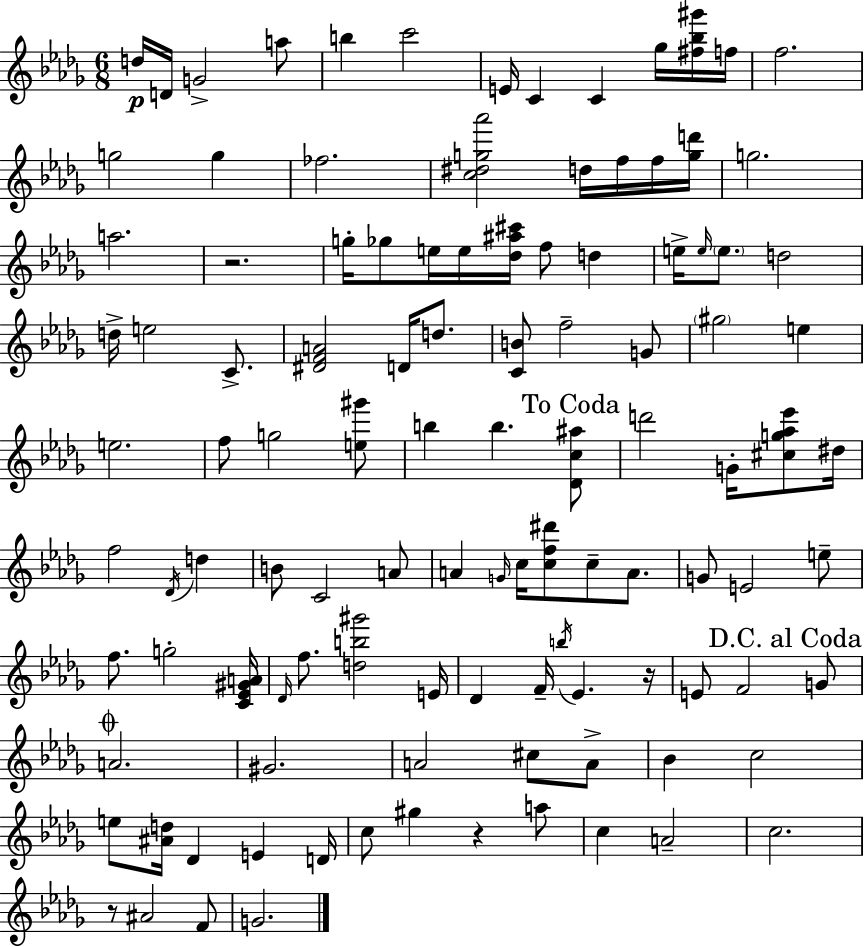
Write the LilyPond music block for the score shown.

{
  \clef treble
  \numericTimeSignature
  \time 6/8
  \key bes \minor
  d''16\p d'16 g'2-> a''8 | b''4 c'''2 | e'16 c'4 c'4 ges''16 <fis'' bes'' gis'''>16 f''16 | f''2. | \break g''2 g''4 | fes''2. | <c'' dis'' g'' aes'''>2 d''16 f''16 f''16 <g'' d'''>16 | g''2. | \break a''2. | r2. | g''16-. ges''8 e''16 e''16 <des'' ais'' cis'''>16 f''8 d''4 | e''16-> \grace { e''16 } \parenthesize e''8. d''2 | \break d''16-> e''2 c'8.-> | <dis' f' a'>2 d'16 d''8. | <c' b'>8 f''2-- g'8 | \parenthesize gis''2 e''4 | \break e''2. | f''8 g''2 <e'' gis'''>8 | b''4 b''4. <des' c'' ais''>8 | \once \override Score.RehearsalMark.break-visibility = #begin-of-line-invisible \once \override Score.RehearsalMark.self-alignment-X = #RIGHT \mark "To Coda" d'''2 g'16-. <cis'' g'' aes'' ees'''>8 dis''16 | \break f''2 \acciaccatura { des'16 } d''4 | b'8 c'2 a'8 | a'4 \grace { g'16 } c''16 <c'' f'' dis'''>8 c''8-- a'8. | g'8 e'2 e''8-- | \break f''8. g''2-. <c' ees' gis' a'>16 | \grace { des'16 } f''8. <d'' b'' gis'''>2 e'16 | des'4 f'16-- \acciaccatura { b''16 } ees'4. r16 | e'8 f'2 g'8 | \break \once \override Score.RehearsalMark.break-visibility = #begin-of-line-invisible \once \override Score.RehearsalMark.self-alignment-X = #RIGHT \mark "D.C. al Coda" <>^\markup { \musicglyph "scripts.coda" } a'2. | gis'2. | a'2 cis''8 a'8-> | bes'4 c''2 | \break e''8 <ais' d''>16 des'4 e'4 d'16 | c''8 gis''4 r4 a''8 | c''4 a'2-- | c''2. | \break r8 ais'2 f'8 | g'2. | \bar "|."
}